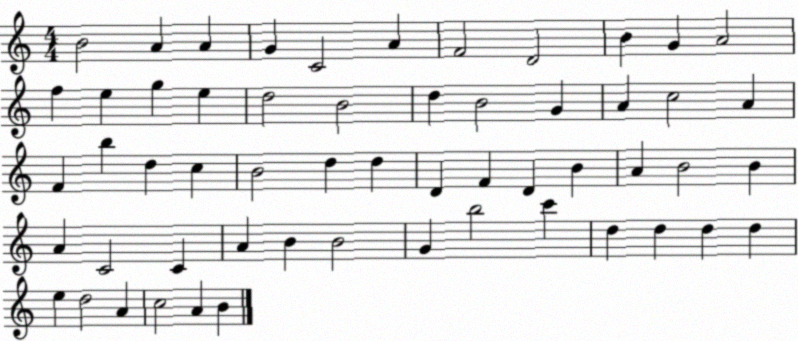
X:1
T:
M:4/4
L:1/8
K:C
B4 A2 A2 | G2 C4 A2 | F4 D4 | B2 G2 A4 |
f2 e2 g2 e2 | d4 B4 | d2 B4 G2 | A2 c4 A2 |
F2 b2 d2 c2 | B4 d2 d2 | D2 F2 D2 B2 | A2 B4 B2 |
A2 C4 C2 | A2 B2 B4 | G2 b4 c'2 | d2 d2 d2 d2 |
e2 d4 A2 | c4 A2 B2 |]